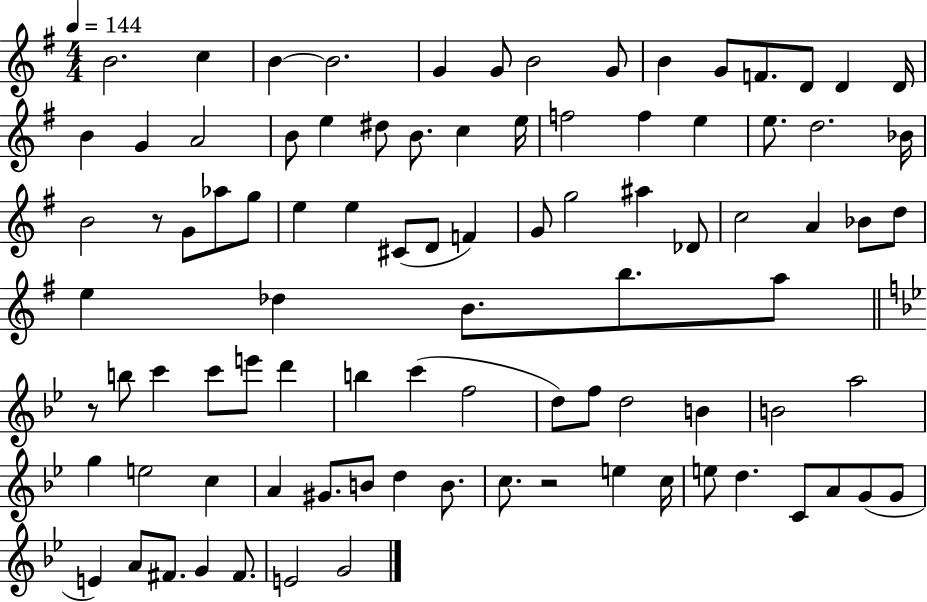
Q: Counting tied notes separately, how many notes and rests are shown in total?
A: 92